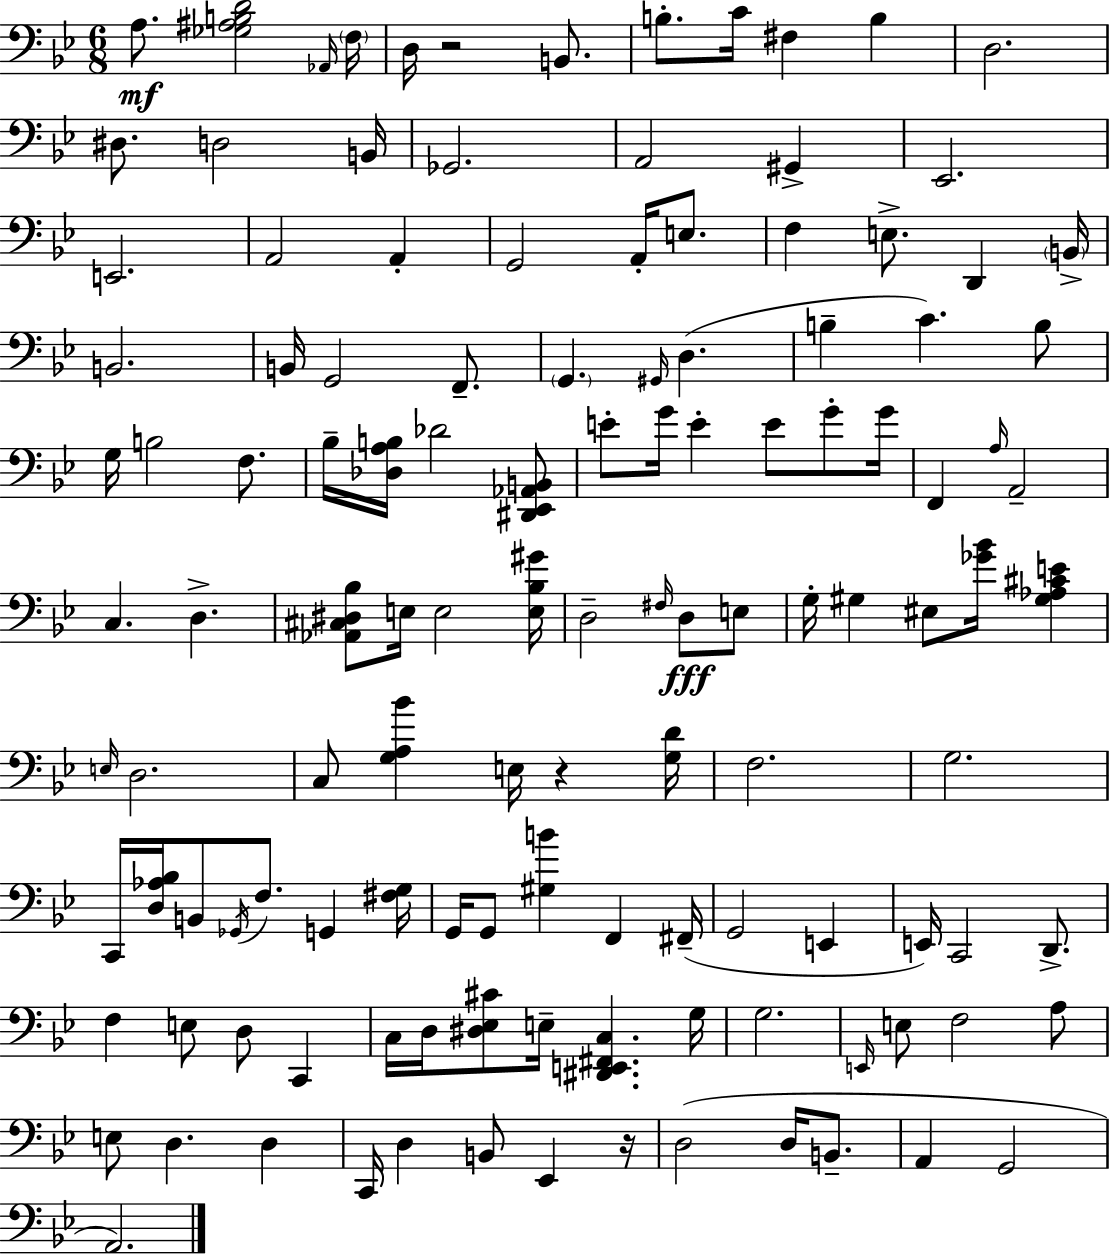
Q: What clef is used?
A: bass